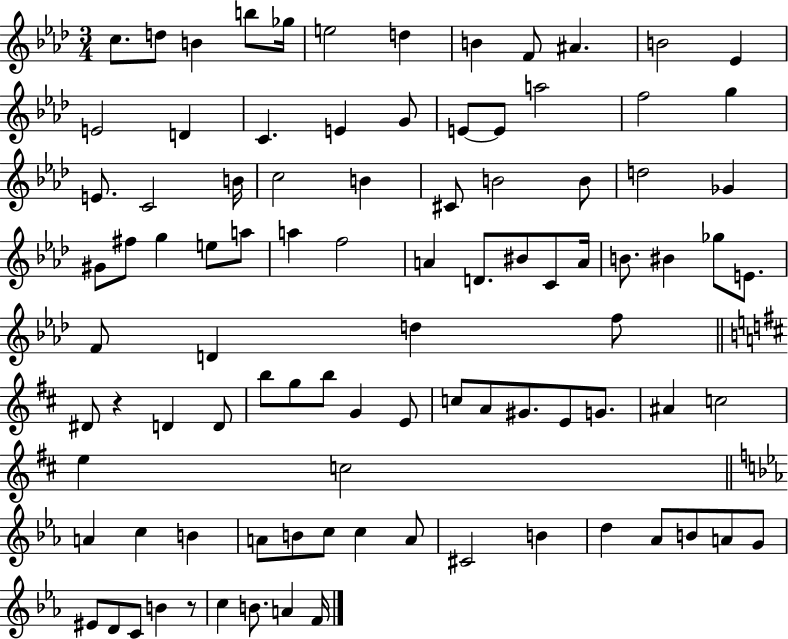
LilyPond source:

{
  \clef treble
  \numericTimeSignature
  \time 3/4
  \key aes \major
  c''8. d''8 b'4 b''8 ges''16 | e''2 d''4 | b'4 f'8 ais'4. | b'2 ees'4 | \break e'2 d'4 | c'4. e'4 g'8 | e'8~ e'8 a''2 | f''2 g''4 | \break e'8. c'2 b'16 | c''2 b'4 | cis'8 b'2 b'8 | d''2 ges'4 | \break gis'8 fis''8 g''4 e''8 a''8 | a''4 f''2 | a'4 d'8. bis'8 c'8 a'16 | b'8. bis'4 ges''8 e'8. | \break f'8 d'4 d''4 f''8 | \bar "||" \break \key b \minor dis'8 r4 d'4 d'8 | b''8 g''8 b''8 g'4 e'8 | c''8 a'8 gis'8. e'8 g'8. | ais'4 c''2 | \break e''4 c''2 | \bar "||" \break \key c \minor a'4 c''4 b'4 | a'8 b'8 c''8 c''4 a'8 | cis'2 b'4 | d''4 aes'8 b'8 a'8 g'8 | \break eis'8 d'8 c'8 b'4 r8 | c''4 b'8. a'4 f'16 | \bar "|."
}